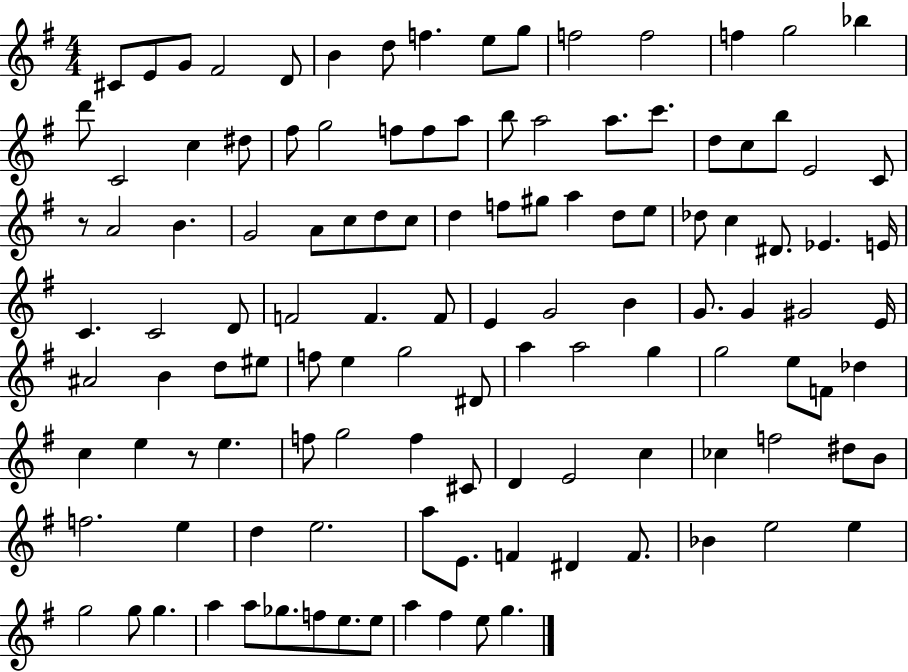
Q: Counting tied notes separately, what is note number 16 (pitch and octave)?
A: D6